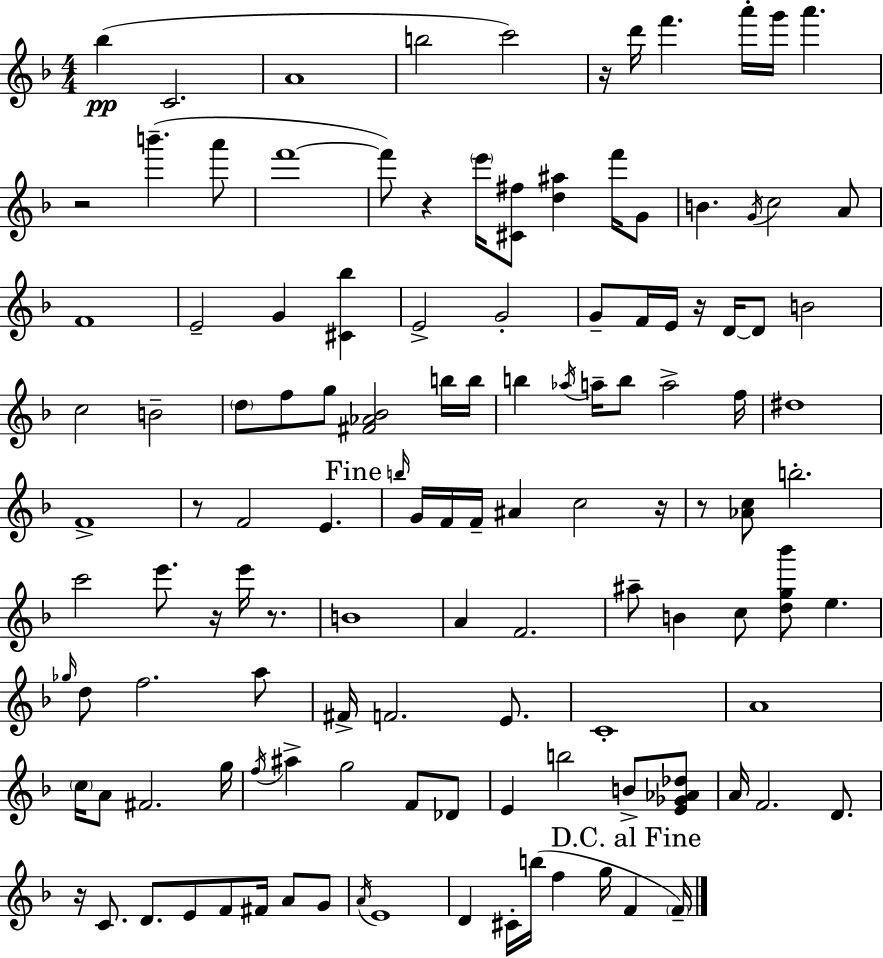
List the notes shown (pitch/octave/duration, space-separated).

Bb5/q C4/h. A4/w B5/h C6/h R/s D6/s F6/q. A6/s G6/s A6/q. R/h B6/q. A6/e F6/w F6/e R/q E6/s [C#4,F#5]/e [D5,A#5]/q F6/s G4/e B4/q. {G4/s} C5/h A4/e F4/w E4/h G4/q [C#4,Bb5]/q E4/h G4/h G4/e F4/s E4/s R/s D4/s D4/e B4/h C5/h B4/h D5/e F5/e G5/e [F#4,Ab4,Bb4]/h B5/s B5/s B5/q {Ab5/s} A5/s B5/e A5/h F5/s D#5/w F4/w R/e F4/h E4/q. {B5/s} G4/s F4/s F4/s A#4/q C5/h R/s R/e [Ab4,C5]/e B5/h. C6/h E6/e. R/s E6/s R/e. B4/w A4/q F4/h. A#5/e B4/q C5/e [D5,G5,Bb6]/e E5/q. {Gb5/s} D5/e F5/h. A5/e F#4/s F4/h. E4/e. C4/w A4/w C5/s A4/e F#4/h. G5/s {F5/s} A#5/q G5/h F4/e Db4/e E4/q B5/h B4/e [E4,Gb4,Ab4,Db5]/e A4/s F4/h. D4/e. R/s C4/e. D4/e. E4/e F4/e F#4/s A4/e G4/e {A4/s} E4/w D4/q C#4/s B5/s F5/q G5/s F4/q F4/s